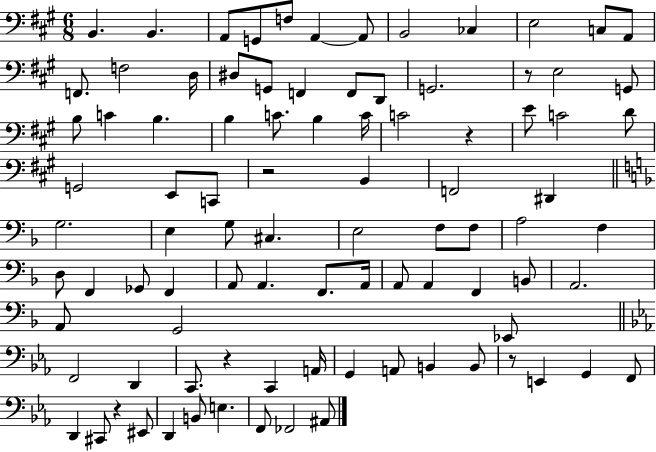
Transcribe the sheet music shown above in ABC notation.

X:1
T:
M:6/8
L:1/8
K:A clef=bass
B,,3 B,,3 | A,, =G,, =F, A,,2- A,, | B,,4 _C,2 | E,4 =C, A,, |
=F,,3/2 =F,4 D,/2 | ^D, =G,, =F,,2 =F,, =D,, | =G,,6 | z E,4 =G,, |
B, =C2 B,3 | B,2 =C3/2 B,2 =C/2 | =C4 z2 | E =C4 D |
=G,,4 E,, =C,, | z4 B,,2 | =F,,4 ^D,,2 ||
K:F clef=bass
G,6 | E,2 G, ^C,3 | E,4 F, F, | A,4 F,2 |
D, F,,2 _G,, F,,2 | A,, A,,3 F,,3/2 A,,/2 | A,, A,,2 F,,2 =B,, | A,,6 |
A,, G,,4 _E,, ||
K:Eb clef=bass
F,,4 D,,2 | C,,3/2 z2 C,,2 =A,,/2 | G,,2 =A,, =B,,2 =B,, | z =E,,2 G,,2 F,, |
D,,2 ^C,, z2 ^E,, | D,,2 =B,, =E,3 | F,, _F,,4 ^A,, |]